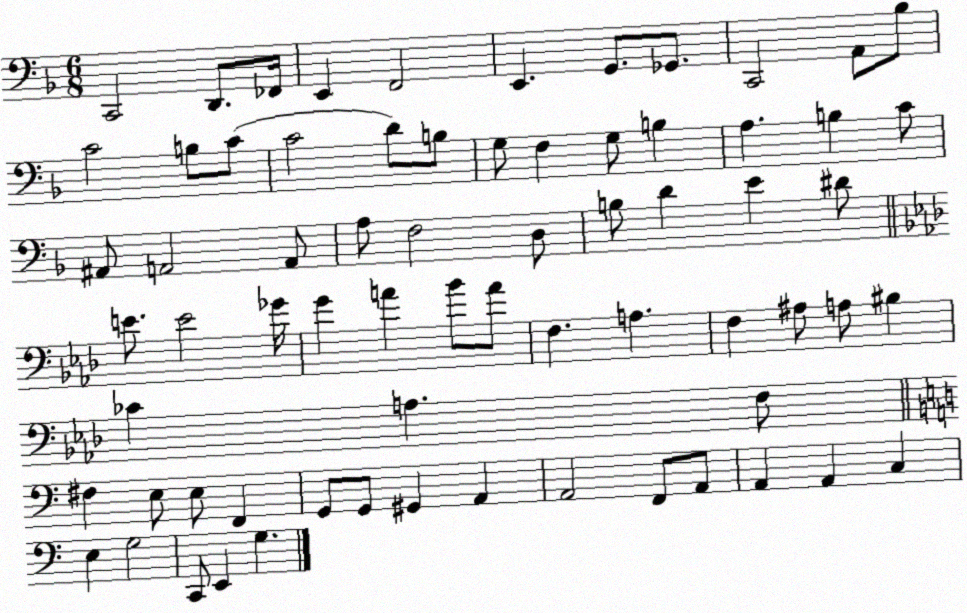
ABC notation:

X:1
T:
M:6/8
L:1/8
K:F clef=bass
C,,4 D,,3/2 _F,,/2 | E,,2 F,,4 | E,,3 G,,3/2 _G,,3/2 | C,,4 A,, B, |
C4 =B, (C | C4 D) =B, | G, F,2 G, =B,2 | A,3 =B,2 C |
^A,, =A,,4 =A,, | A, F,4 D, | =B, D2 E2 ^D ||
K:Ab clef=bass
=E3/2 =E4 _G/2 | G2 =A2 B =A | F,3 =A,3 | F,2 ^A, =A, ^B,2 |
_C2 =A,3 F, ||
K:Am clef=bass
^F,2 E, E, =F,,2 | G,, G,, ^G,,2 A,,2 | A,,4 F,, A,, | A,,2 A,,2 C,2 |
E,2 G,4 | C,, E,,2 G,3 |]